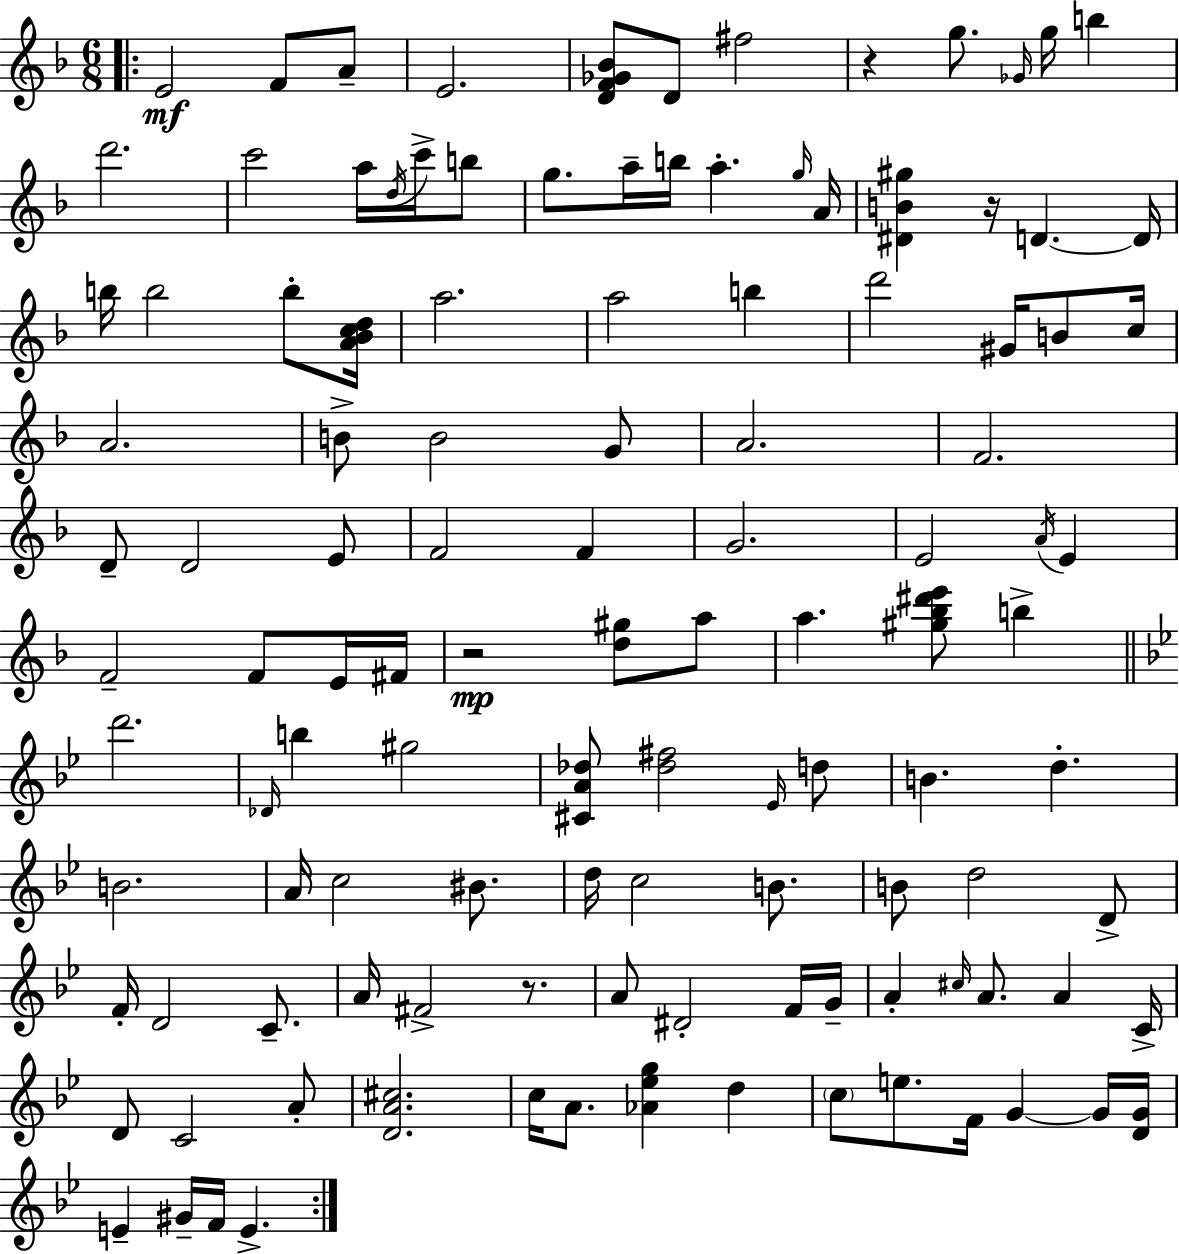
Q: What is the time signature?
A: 6/8